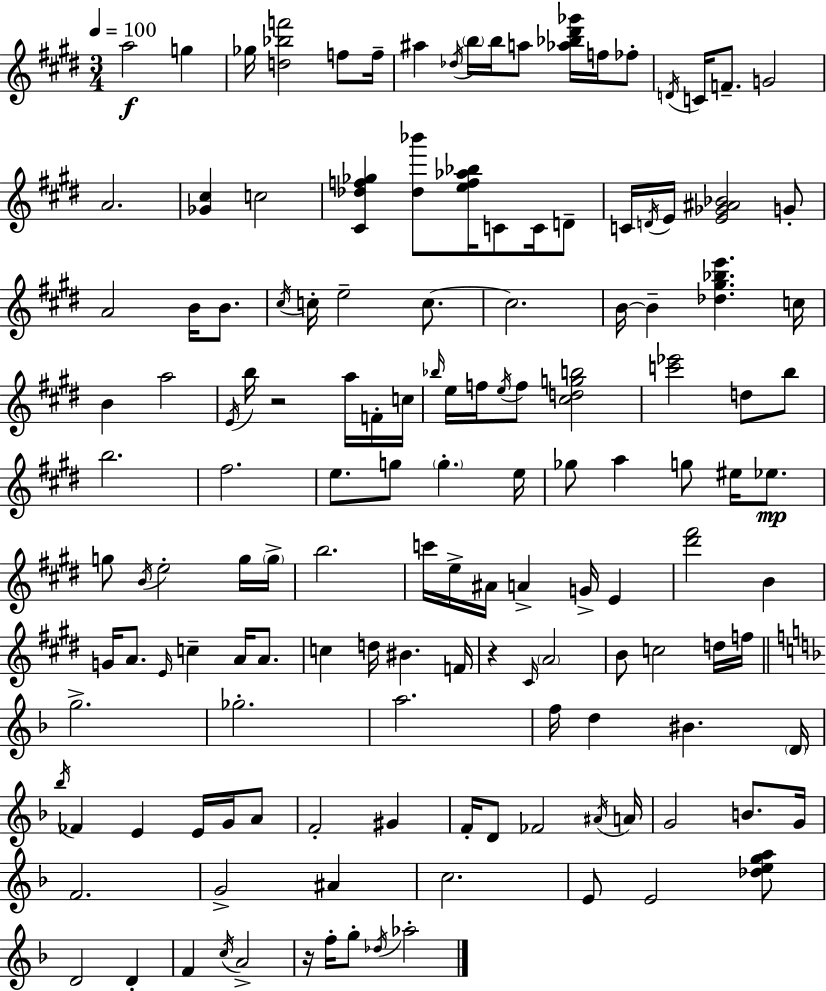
A5/h G5/q Gb5/s [D5,Bb5,F6]/h F5/e F5/s A#5/q {Db5/s} B5/s B5/s A5/e [Ab5,Bb5,D#6,Gb6]/s F5/s Fb5/e {D4/s} C4/s F4/e. G4/h A4/h. [Gb4,C#5]/q C5/h [C#4,Db5,F5,Gb5]/q [Db5,Bb6]/e [E5,F5,Ab5,Bb5]/s C4/e C4/s D4/e C4/s {D4/s} E4/s [E4,Gb4,A#4,Bb4]/h G4/e A4/h B4/s B4/e. {C#5/s} C5/s E5/h C5/e. C5/h. B4/s B4/q [Db5,G#5,Bb5,E6]/q. C5/s B4/q A5/h {E4/s} B5/s R/h A5/s F4/s C5/s {Bb5/s} E5/s F5/s {E5/s} F5/e [C#5,D5,G5,B5]/h [C6,Eb6]/h D5/e B5/e B5/h. F#5/h. E5/e. G5/e G5/q. E5/s Gb5/e A5/q G5/e E#5/s Eb5/e. G5/e {B4/s} E5/h G5/s G5/s B5/h. C6/s E5/s A#4/s A4/q G4/s E4/q [D#6,F#6]/h B4/q G4/s A4/e. {E4/s} C5/q A4/s A4/e. C5/q D5/s B#4/q. F4/s R/q {C#4/s} A4/h B4/e C5/h D5/s F5/s G5/h. Gb5/h. A5/h. F5/s D5/q B#4/q. D4/s {Bb5/s} Fb4/q E4/q E4/s G4/s A4/e F4/h G#4/q F4/s D4/e Fb4/h {A#4/s} A4/s G4/h B4/e. G4/s F4/h. G4/h A#4/q C5/h. E4/e E4/h [Db5,E5,G5,A5]/e D4/h D4/q F4/q {C5/s} A4/h R/s F5/s G5/e {Db5/s} Ab5/h